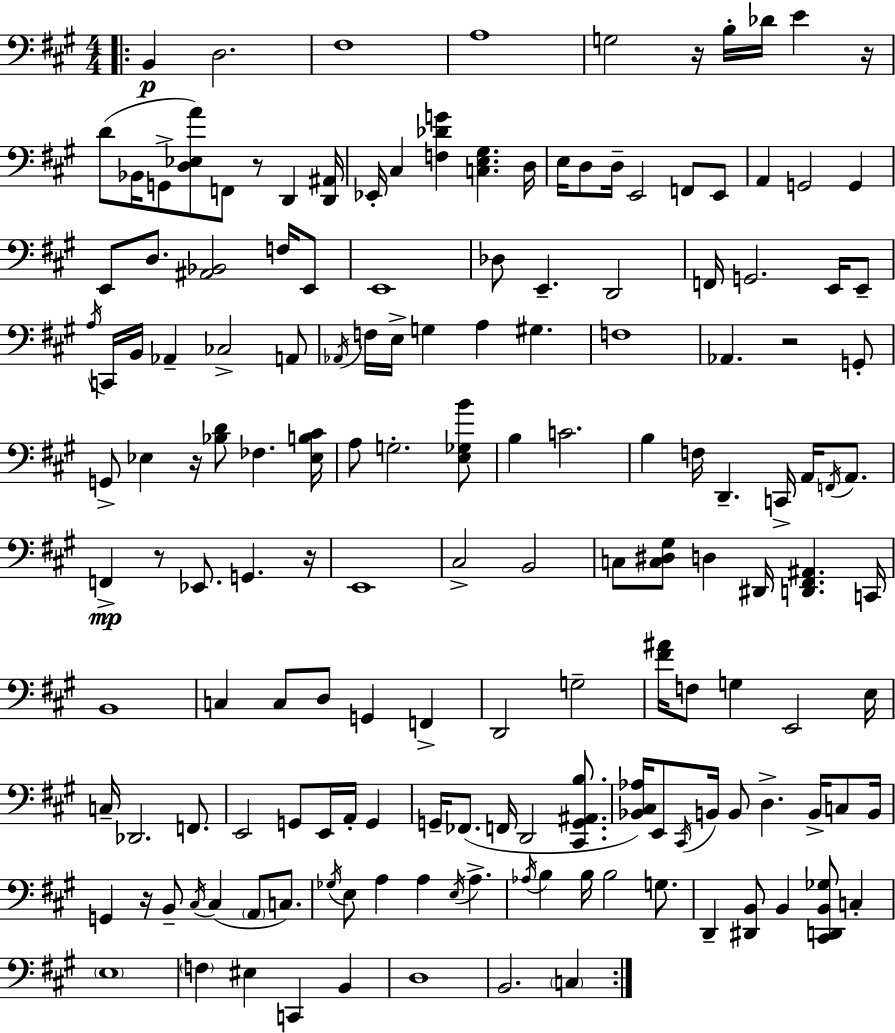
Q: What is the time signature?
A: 4/4